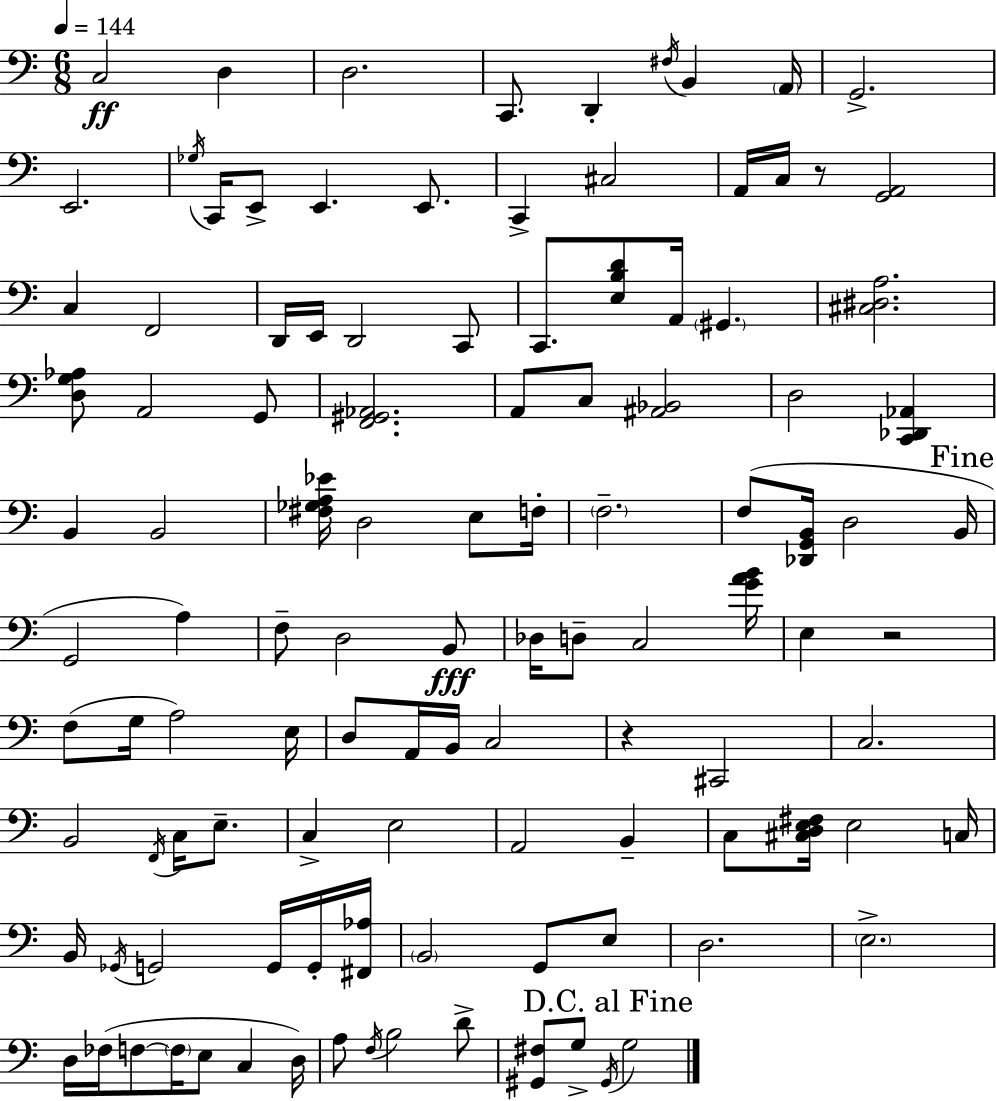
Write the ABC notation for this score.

X:1
T:
M:6/8
L:1/8
Q:1/4=144
K:Am clef=bass
!ff!C,4 D,2 | D,6 | C,,3/2 .D,,2 {/^F,/2} B,,2 A,,/2 | !accent!G,,6 |
E,,6 | {/_G,/2} C,,/2 !accent!E,, E,,3 E,,3/2 | !accent!C,,2 ^C,4 | A,,/2 C,/2 z [G,,A,,]4 |
C,2 F,,4 | D,,/2 E,,/2 D,,4 C,, | C,,3/2 [E,B,D] A,,/2 ^G,,3 | [^C,^D,A,]6 |
[D,G,_A,] =A,,4 G,, | [F,,^G,,_A,,]6 | A,, C, [^A,,_B,,]4 | D,4 [C,,_D,,_A,,]2 |
B,,2 B,,4 | [^F,_G,A,_E]/2 D,4 =E, .=F,/2 | !tenuto!F,6 | (F, [_D,,G,,B,,]/2 =D,4 B,,/2 "^Fine"|
G,,4 A,2) | !tenuto!F, D,4 !fff!B,, | _D,/2 !tenuto!=D, C,4 [GAB]/2 | E,2 z4 |
(F, G,/2 A,4) E,/2 | D, A,,/2 B,,/2 C,4 | z2 ^C,,4 | C,6 |
B,,4 {/F,,/2} C,/2 !tenuto!E,3/2 | !accent!C,2 E,4 | A,,4 !tenuto!B,,2 | C, [^C,D,E,^F,]/2 E,4 =C,/2 |
B,,/2 {/_G,,/2} =G,,4 =G,,/2 .=G,,/2 [^F,,_A,]/2 | B,,4 G,, E, | D,6 | !accent!E,6 |
D,/2 (_F,/2 =F,- =F,/2 E, C,2 D,/2) | A, {/F,/2} B,4 !accent!D | [^G,,^F,] !accent!=G, {/^G,,/2} =G,4 "^D.C. al Fine"|]